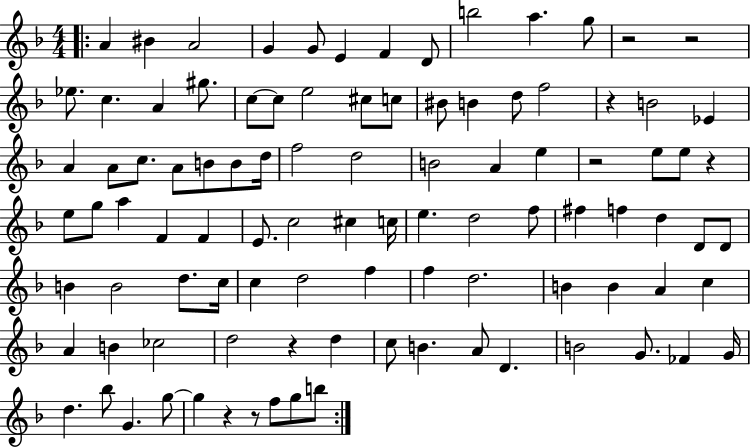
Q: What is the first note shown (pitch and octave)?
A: A4